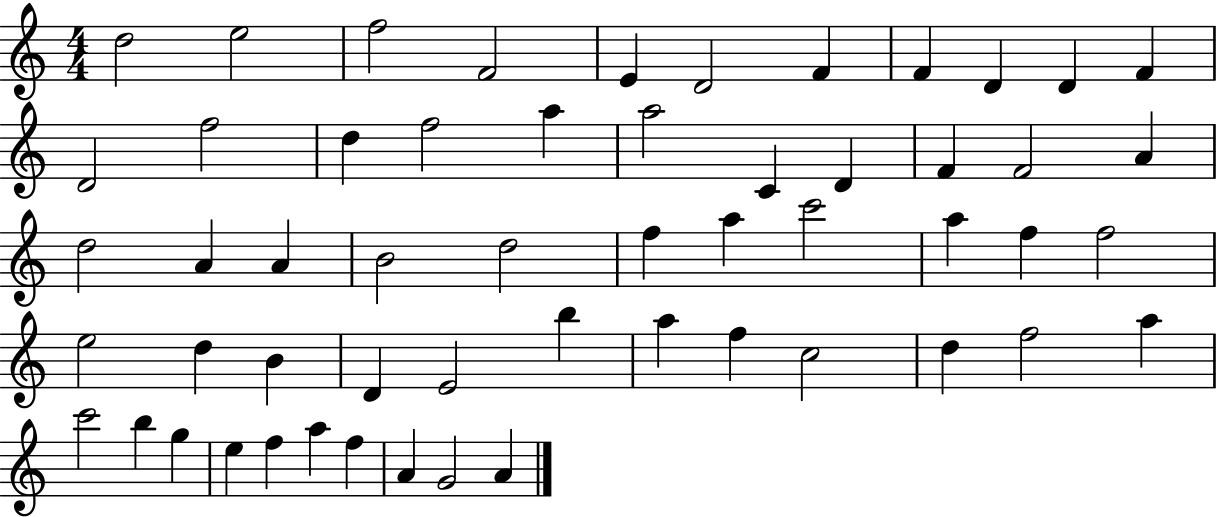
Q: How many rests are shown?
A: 0